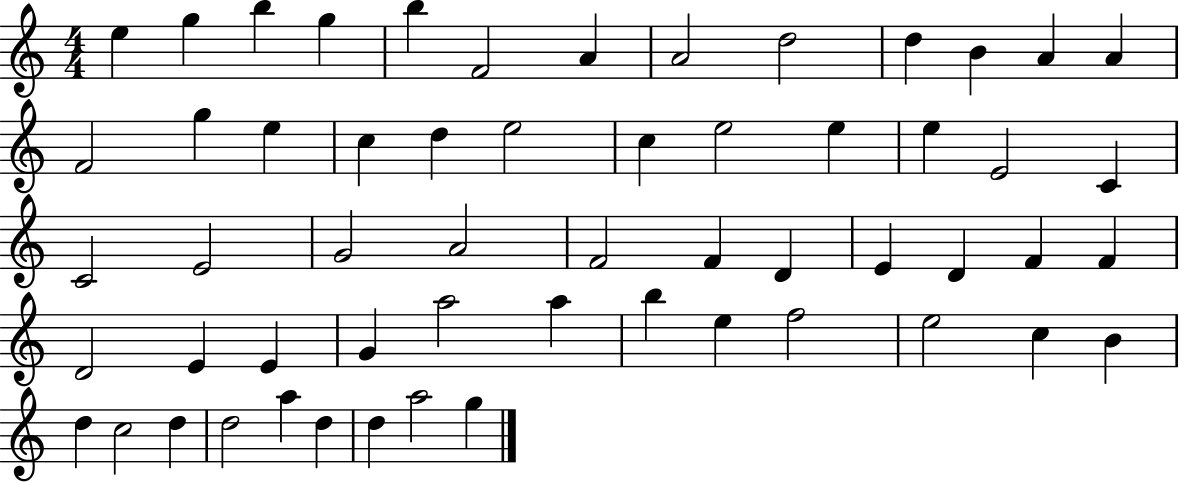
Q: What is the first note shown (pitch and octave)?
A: E5